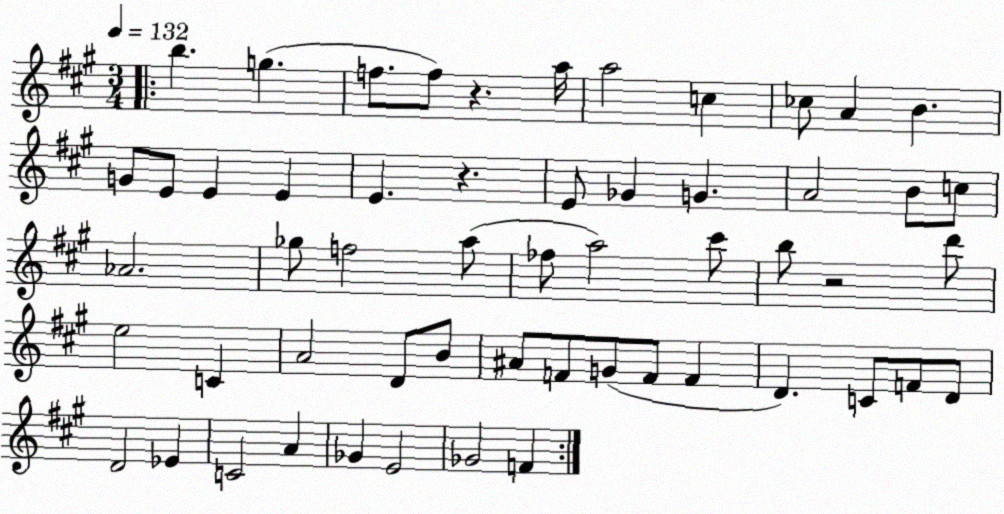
X:1
T:
M:3/4
L:1/8
Q:1/4=132
K:A
|: b3 (=g3 | =f3/2 =f) z3 a/2 | a4 =c2 | _c A2 B3 |
=G E E2 E2 | E3 z3 | E _G2 =G3 | A4 B =c |
_A6 | _g =f4 (a | _f a4) c' | b z4 d' |
e4 =C2 | A4 D B | ^A =F (=G =F =F2 | D3) =C =F D |
D4 _E2 | =C4 A2 | _G2 E4 | _G4 =F2 :|